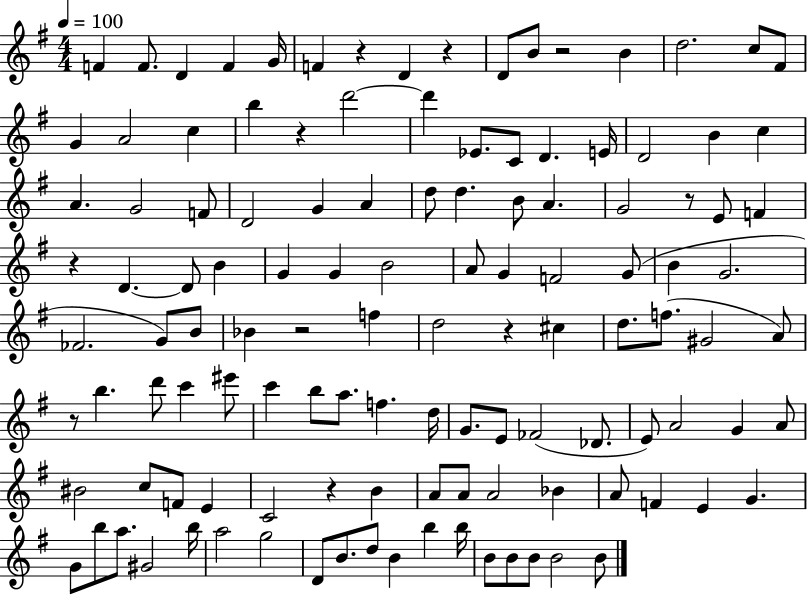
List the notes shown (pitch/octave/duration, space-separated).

F4/q F4/e. D4/q F4/q G4/s F4/q R/q D4/q R/q D4/e B4/e R/h B4/q D5/h. C5/e F#4/e G4/q A4/h C5/q B5/q R/q D6/h D6/q Eb4/e. C4/e D4/q. E4/s D4/h B4/q C5/q A4/q. G4/h F4/e D4/h G4/q A4/q D5/e D5/q. B4/e A4/q. G4/h R/e E4/e F4/q R/q D4/q. D4/e B4/q G4/q G4/q B4/h A4/e G4/q F4/h G4/e B4/q G4/h. Fb4/h. G4/e B4/e Bb4/q R/h F5/q D5/h R/q C#5/q D5/e. F5/e. G#4/h A4/e R/e B5/q. D6/e C6/q E#6/e C6/q B5/e A5/e. F5/q. D5/s G4/e. E4/e Fb4/h Db4/e. E4/e A4/h G4/q A4/e B#4/h C5/e F4/e E4/q C4/h R/q B4/q A4/e A4/e A4/h Bb4/q A4/e F4/q E4/q G4/q. G4/e B5/e A5/e. G#4/h B5/s A5/h G5/h D4/e B4/e. D5/e B4/q B5/q B5/s B4/e B4/e B4/e B4/h B4/e